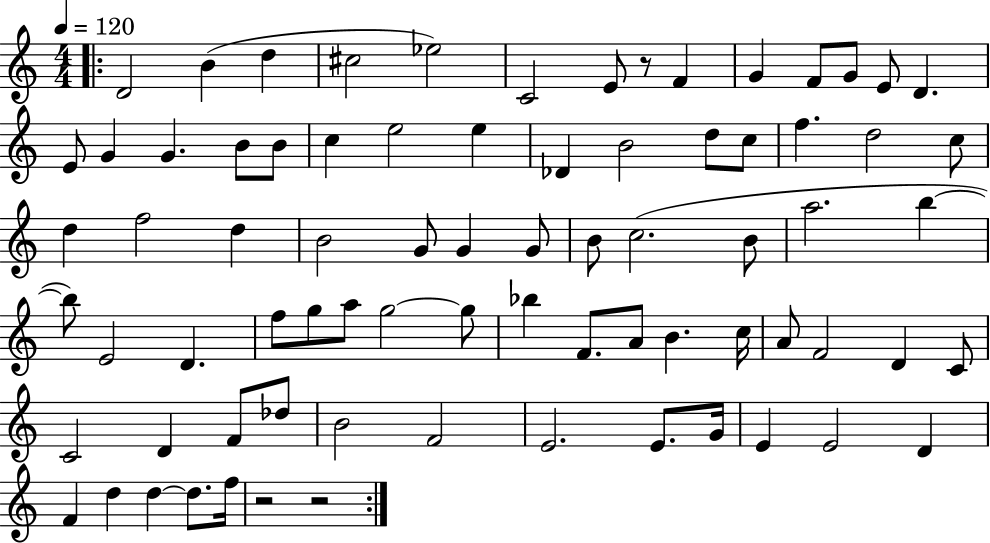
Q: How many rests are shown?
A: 3